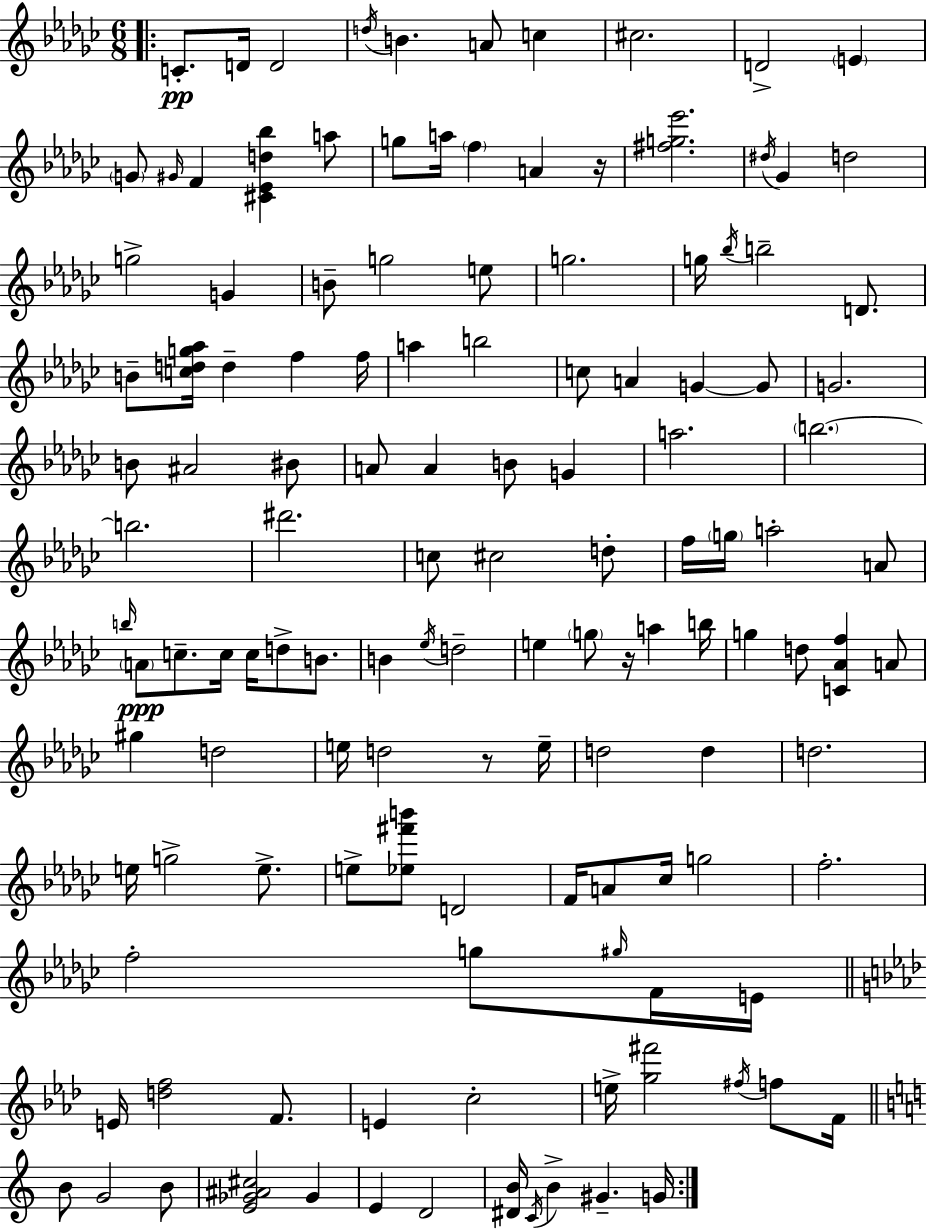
C4/e. D4/s D4/h {D5/s} B4/q. A4/e C5/q C#5/h. D4/h E4/q G4/e {G#4/s} F4/q [C#4,Eb4,D5,Bb5]/q A5/e G5/e A5/s F5/q A4/q R/s [F#5,G5,Eb6]/h. {D#5/s} Gb4/q D5/h G5/h G4/q B4/e G5/h E5/e G5/h. G5/s {Bb5/s} B5/h D4/e. B4/e [C5,D5,G5,Ab5]/s D5/q F5/q F5/s A5/q B5/h C5/e A4/q G4/q G4/e G4/h. B4/e A#4/h B#4/e A4/e A4/q B4/e G4/q A5/h. B5/h. B5/h. D#6/h. C5/e C#5/h D5/e F5/s G5/s A5/h A4/e {B5/s} A4/e C5/e. C5/s C5/s D5/e B4/e. B4/q {Eb5/s} D5/h E5/q G5/e R/s A5/q B5/s G5/q D5/e [C4,Ab4,F5]/q A4/e G#5/q D5/h E5/s D5/h R/e E5/s D5/h D5/q D5/h. E5/s G5/h E5/e. E5/e [Eb5,F#6,B6]/e D4/h F4/s A4/e Cb5/s G5/h F5/h. F5/h G5/e {G#5/s} F4/s E4/s E4/s [D5,F5]/h F4/e. E4/q C5/h E5/s [G5,F#6]/h {F#5/s} F5/e F4/s B4/e G4/h B4/e [E4,Gb4,A#4,C#5]/h Gb4/q E4/q D4/h [D#4,B4]/s {C4/s} B4/q G#4/q. G4/s